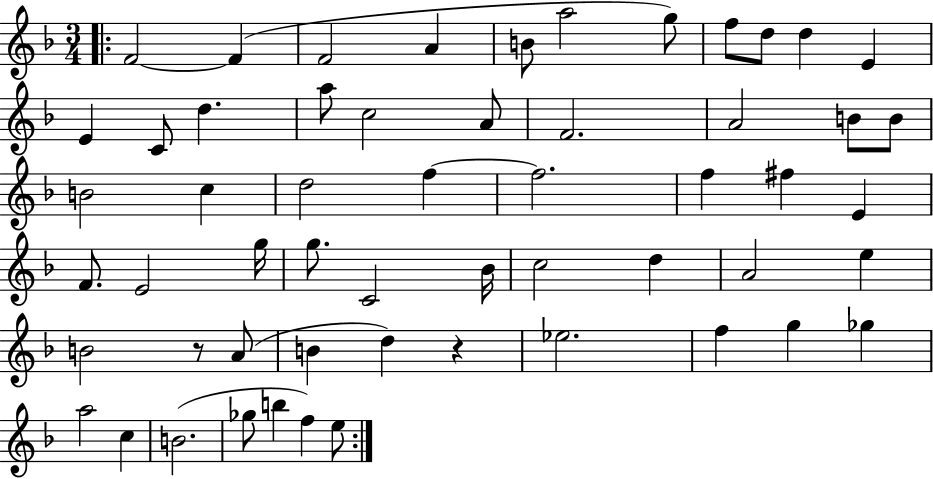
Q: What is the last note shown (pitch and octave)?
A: E5